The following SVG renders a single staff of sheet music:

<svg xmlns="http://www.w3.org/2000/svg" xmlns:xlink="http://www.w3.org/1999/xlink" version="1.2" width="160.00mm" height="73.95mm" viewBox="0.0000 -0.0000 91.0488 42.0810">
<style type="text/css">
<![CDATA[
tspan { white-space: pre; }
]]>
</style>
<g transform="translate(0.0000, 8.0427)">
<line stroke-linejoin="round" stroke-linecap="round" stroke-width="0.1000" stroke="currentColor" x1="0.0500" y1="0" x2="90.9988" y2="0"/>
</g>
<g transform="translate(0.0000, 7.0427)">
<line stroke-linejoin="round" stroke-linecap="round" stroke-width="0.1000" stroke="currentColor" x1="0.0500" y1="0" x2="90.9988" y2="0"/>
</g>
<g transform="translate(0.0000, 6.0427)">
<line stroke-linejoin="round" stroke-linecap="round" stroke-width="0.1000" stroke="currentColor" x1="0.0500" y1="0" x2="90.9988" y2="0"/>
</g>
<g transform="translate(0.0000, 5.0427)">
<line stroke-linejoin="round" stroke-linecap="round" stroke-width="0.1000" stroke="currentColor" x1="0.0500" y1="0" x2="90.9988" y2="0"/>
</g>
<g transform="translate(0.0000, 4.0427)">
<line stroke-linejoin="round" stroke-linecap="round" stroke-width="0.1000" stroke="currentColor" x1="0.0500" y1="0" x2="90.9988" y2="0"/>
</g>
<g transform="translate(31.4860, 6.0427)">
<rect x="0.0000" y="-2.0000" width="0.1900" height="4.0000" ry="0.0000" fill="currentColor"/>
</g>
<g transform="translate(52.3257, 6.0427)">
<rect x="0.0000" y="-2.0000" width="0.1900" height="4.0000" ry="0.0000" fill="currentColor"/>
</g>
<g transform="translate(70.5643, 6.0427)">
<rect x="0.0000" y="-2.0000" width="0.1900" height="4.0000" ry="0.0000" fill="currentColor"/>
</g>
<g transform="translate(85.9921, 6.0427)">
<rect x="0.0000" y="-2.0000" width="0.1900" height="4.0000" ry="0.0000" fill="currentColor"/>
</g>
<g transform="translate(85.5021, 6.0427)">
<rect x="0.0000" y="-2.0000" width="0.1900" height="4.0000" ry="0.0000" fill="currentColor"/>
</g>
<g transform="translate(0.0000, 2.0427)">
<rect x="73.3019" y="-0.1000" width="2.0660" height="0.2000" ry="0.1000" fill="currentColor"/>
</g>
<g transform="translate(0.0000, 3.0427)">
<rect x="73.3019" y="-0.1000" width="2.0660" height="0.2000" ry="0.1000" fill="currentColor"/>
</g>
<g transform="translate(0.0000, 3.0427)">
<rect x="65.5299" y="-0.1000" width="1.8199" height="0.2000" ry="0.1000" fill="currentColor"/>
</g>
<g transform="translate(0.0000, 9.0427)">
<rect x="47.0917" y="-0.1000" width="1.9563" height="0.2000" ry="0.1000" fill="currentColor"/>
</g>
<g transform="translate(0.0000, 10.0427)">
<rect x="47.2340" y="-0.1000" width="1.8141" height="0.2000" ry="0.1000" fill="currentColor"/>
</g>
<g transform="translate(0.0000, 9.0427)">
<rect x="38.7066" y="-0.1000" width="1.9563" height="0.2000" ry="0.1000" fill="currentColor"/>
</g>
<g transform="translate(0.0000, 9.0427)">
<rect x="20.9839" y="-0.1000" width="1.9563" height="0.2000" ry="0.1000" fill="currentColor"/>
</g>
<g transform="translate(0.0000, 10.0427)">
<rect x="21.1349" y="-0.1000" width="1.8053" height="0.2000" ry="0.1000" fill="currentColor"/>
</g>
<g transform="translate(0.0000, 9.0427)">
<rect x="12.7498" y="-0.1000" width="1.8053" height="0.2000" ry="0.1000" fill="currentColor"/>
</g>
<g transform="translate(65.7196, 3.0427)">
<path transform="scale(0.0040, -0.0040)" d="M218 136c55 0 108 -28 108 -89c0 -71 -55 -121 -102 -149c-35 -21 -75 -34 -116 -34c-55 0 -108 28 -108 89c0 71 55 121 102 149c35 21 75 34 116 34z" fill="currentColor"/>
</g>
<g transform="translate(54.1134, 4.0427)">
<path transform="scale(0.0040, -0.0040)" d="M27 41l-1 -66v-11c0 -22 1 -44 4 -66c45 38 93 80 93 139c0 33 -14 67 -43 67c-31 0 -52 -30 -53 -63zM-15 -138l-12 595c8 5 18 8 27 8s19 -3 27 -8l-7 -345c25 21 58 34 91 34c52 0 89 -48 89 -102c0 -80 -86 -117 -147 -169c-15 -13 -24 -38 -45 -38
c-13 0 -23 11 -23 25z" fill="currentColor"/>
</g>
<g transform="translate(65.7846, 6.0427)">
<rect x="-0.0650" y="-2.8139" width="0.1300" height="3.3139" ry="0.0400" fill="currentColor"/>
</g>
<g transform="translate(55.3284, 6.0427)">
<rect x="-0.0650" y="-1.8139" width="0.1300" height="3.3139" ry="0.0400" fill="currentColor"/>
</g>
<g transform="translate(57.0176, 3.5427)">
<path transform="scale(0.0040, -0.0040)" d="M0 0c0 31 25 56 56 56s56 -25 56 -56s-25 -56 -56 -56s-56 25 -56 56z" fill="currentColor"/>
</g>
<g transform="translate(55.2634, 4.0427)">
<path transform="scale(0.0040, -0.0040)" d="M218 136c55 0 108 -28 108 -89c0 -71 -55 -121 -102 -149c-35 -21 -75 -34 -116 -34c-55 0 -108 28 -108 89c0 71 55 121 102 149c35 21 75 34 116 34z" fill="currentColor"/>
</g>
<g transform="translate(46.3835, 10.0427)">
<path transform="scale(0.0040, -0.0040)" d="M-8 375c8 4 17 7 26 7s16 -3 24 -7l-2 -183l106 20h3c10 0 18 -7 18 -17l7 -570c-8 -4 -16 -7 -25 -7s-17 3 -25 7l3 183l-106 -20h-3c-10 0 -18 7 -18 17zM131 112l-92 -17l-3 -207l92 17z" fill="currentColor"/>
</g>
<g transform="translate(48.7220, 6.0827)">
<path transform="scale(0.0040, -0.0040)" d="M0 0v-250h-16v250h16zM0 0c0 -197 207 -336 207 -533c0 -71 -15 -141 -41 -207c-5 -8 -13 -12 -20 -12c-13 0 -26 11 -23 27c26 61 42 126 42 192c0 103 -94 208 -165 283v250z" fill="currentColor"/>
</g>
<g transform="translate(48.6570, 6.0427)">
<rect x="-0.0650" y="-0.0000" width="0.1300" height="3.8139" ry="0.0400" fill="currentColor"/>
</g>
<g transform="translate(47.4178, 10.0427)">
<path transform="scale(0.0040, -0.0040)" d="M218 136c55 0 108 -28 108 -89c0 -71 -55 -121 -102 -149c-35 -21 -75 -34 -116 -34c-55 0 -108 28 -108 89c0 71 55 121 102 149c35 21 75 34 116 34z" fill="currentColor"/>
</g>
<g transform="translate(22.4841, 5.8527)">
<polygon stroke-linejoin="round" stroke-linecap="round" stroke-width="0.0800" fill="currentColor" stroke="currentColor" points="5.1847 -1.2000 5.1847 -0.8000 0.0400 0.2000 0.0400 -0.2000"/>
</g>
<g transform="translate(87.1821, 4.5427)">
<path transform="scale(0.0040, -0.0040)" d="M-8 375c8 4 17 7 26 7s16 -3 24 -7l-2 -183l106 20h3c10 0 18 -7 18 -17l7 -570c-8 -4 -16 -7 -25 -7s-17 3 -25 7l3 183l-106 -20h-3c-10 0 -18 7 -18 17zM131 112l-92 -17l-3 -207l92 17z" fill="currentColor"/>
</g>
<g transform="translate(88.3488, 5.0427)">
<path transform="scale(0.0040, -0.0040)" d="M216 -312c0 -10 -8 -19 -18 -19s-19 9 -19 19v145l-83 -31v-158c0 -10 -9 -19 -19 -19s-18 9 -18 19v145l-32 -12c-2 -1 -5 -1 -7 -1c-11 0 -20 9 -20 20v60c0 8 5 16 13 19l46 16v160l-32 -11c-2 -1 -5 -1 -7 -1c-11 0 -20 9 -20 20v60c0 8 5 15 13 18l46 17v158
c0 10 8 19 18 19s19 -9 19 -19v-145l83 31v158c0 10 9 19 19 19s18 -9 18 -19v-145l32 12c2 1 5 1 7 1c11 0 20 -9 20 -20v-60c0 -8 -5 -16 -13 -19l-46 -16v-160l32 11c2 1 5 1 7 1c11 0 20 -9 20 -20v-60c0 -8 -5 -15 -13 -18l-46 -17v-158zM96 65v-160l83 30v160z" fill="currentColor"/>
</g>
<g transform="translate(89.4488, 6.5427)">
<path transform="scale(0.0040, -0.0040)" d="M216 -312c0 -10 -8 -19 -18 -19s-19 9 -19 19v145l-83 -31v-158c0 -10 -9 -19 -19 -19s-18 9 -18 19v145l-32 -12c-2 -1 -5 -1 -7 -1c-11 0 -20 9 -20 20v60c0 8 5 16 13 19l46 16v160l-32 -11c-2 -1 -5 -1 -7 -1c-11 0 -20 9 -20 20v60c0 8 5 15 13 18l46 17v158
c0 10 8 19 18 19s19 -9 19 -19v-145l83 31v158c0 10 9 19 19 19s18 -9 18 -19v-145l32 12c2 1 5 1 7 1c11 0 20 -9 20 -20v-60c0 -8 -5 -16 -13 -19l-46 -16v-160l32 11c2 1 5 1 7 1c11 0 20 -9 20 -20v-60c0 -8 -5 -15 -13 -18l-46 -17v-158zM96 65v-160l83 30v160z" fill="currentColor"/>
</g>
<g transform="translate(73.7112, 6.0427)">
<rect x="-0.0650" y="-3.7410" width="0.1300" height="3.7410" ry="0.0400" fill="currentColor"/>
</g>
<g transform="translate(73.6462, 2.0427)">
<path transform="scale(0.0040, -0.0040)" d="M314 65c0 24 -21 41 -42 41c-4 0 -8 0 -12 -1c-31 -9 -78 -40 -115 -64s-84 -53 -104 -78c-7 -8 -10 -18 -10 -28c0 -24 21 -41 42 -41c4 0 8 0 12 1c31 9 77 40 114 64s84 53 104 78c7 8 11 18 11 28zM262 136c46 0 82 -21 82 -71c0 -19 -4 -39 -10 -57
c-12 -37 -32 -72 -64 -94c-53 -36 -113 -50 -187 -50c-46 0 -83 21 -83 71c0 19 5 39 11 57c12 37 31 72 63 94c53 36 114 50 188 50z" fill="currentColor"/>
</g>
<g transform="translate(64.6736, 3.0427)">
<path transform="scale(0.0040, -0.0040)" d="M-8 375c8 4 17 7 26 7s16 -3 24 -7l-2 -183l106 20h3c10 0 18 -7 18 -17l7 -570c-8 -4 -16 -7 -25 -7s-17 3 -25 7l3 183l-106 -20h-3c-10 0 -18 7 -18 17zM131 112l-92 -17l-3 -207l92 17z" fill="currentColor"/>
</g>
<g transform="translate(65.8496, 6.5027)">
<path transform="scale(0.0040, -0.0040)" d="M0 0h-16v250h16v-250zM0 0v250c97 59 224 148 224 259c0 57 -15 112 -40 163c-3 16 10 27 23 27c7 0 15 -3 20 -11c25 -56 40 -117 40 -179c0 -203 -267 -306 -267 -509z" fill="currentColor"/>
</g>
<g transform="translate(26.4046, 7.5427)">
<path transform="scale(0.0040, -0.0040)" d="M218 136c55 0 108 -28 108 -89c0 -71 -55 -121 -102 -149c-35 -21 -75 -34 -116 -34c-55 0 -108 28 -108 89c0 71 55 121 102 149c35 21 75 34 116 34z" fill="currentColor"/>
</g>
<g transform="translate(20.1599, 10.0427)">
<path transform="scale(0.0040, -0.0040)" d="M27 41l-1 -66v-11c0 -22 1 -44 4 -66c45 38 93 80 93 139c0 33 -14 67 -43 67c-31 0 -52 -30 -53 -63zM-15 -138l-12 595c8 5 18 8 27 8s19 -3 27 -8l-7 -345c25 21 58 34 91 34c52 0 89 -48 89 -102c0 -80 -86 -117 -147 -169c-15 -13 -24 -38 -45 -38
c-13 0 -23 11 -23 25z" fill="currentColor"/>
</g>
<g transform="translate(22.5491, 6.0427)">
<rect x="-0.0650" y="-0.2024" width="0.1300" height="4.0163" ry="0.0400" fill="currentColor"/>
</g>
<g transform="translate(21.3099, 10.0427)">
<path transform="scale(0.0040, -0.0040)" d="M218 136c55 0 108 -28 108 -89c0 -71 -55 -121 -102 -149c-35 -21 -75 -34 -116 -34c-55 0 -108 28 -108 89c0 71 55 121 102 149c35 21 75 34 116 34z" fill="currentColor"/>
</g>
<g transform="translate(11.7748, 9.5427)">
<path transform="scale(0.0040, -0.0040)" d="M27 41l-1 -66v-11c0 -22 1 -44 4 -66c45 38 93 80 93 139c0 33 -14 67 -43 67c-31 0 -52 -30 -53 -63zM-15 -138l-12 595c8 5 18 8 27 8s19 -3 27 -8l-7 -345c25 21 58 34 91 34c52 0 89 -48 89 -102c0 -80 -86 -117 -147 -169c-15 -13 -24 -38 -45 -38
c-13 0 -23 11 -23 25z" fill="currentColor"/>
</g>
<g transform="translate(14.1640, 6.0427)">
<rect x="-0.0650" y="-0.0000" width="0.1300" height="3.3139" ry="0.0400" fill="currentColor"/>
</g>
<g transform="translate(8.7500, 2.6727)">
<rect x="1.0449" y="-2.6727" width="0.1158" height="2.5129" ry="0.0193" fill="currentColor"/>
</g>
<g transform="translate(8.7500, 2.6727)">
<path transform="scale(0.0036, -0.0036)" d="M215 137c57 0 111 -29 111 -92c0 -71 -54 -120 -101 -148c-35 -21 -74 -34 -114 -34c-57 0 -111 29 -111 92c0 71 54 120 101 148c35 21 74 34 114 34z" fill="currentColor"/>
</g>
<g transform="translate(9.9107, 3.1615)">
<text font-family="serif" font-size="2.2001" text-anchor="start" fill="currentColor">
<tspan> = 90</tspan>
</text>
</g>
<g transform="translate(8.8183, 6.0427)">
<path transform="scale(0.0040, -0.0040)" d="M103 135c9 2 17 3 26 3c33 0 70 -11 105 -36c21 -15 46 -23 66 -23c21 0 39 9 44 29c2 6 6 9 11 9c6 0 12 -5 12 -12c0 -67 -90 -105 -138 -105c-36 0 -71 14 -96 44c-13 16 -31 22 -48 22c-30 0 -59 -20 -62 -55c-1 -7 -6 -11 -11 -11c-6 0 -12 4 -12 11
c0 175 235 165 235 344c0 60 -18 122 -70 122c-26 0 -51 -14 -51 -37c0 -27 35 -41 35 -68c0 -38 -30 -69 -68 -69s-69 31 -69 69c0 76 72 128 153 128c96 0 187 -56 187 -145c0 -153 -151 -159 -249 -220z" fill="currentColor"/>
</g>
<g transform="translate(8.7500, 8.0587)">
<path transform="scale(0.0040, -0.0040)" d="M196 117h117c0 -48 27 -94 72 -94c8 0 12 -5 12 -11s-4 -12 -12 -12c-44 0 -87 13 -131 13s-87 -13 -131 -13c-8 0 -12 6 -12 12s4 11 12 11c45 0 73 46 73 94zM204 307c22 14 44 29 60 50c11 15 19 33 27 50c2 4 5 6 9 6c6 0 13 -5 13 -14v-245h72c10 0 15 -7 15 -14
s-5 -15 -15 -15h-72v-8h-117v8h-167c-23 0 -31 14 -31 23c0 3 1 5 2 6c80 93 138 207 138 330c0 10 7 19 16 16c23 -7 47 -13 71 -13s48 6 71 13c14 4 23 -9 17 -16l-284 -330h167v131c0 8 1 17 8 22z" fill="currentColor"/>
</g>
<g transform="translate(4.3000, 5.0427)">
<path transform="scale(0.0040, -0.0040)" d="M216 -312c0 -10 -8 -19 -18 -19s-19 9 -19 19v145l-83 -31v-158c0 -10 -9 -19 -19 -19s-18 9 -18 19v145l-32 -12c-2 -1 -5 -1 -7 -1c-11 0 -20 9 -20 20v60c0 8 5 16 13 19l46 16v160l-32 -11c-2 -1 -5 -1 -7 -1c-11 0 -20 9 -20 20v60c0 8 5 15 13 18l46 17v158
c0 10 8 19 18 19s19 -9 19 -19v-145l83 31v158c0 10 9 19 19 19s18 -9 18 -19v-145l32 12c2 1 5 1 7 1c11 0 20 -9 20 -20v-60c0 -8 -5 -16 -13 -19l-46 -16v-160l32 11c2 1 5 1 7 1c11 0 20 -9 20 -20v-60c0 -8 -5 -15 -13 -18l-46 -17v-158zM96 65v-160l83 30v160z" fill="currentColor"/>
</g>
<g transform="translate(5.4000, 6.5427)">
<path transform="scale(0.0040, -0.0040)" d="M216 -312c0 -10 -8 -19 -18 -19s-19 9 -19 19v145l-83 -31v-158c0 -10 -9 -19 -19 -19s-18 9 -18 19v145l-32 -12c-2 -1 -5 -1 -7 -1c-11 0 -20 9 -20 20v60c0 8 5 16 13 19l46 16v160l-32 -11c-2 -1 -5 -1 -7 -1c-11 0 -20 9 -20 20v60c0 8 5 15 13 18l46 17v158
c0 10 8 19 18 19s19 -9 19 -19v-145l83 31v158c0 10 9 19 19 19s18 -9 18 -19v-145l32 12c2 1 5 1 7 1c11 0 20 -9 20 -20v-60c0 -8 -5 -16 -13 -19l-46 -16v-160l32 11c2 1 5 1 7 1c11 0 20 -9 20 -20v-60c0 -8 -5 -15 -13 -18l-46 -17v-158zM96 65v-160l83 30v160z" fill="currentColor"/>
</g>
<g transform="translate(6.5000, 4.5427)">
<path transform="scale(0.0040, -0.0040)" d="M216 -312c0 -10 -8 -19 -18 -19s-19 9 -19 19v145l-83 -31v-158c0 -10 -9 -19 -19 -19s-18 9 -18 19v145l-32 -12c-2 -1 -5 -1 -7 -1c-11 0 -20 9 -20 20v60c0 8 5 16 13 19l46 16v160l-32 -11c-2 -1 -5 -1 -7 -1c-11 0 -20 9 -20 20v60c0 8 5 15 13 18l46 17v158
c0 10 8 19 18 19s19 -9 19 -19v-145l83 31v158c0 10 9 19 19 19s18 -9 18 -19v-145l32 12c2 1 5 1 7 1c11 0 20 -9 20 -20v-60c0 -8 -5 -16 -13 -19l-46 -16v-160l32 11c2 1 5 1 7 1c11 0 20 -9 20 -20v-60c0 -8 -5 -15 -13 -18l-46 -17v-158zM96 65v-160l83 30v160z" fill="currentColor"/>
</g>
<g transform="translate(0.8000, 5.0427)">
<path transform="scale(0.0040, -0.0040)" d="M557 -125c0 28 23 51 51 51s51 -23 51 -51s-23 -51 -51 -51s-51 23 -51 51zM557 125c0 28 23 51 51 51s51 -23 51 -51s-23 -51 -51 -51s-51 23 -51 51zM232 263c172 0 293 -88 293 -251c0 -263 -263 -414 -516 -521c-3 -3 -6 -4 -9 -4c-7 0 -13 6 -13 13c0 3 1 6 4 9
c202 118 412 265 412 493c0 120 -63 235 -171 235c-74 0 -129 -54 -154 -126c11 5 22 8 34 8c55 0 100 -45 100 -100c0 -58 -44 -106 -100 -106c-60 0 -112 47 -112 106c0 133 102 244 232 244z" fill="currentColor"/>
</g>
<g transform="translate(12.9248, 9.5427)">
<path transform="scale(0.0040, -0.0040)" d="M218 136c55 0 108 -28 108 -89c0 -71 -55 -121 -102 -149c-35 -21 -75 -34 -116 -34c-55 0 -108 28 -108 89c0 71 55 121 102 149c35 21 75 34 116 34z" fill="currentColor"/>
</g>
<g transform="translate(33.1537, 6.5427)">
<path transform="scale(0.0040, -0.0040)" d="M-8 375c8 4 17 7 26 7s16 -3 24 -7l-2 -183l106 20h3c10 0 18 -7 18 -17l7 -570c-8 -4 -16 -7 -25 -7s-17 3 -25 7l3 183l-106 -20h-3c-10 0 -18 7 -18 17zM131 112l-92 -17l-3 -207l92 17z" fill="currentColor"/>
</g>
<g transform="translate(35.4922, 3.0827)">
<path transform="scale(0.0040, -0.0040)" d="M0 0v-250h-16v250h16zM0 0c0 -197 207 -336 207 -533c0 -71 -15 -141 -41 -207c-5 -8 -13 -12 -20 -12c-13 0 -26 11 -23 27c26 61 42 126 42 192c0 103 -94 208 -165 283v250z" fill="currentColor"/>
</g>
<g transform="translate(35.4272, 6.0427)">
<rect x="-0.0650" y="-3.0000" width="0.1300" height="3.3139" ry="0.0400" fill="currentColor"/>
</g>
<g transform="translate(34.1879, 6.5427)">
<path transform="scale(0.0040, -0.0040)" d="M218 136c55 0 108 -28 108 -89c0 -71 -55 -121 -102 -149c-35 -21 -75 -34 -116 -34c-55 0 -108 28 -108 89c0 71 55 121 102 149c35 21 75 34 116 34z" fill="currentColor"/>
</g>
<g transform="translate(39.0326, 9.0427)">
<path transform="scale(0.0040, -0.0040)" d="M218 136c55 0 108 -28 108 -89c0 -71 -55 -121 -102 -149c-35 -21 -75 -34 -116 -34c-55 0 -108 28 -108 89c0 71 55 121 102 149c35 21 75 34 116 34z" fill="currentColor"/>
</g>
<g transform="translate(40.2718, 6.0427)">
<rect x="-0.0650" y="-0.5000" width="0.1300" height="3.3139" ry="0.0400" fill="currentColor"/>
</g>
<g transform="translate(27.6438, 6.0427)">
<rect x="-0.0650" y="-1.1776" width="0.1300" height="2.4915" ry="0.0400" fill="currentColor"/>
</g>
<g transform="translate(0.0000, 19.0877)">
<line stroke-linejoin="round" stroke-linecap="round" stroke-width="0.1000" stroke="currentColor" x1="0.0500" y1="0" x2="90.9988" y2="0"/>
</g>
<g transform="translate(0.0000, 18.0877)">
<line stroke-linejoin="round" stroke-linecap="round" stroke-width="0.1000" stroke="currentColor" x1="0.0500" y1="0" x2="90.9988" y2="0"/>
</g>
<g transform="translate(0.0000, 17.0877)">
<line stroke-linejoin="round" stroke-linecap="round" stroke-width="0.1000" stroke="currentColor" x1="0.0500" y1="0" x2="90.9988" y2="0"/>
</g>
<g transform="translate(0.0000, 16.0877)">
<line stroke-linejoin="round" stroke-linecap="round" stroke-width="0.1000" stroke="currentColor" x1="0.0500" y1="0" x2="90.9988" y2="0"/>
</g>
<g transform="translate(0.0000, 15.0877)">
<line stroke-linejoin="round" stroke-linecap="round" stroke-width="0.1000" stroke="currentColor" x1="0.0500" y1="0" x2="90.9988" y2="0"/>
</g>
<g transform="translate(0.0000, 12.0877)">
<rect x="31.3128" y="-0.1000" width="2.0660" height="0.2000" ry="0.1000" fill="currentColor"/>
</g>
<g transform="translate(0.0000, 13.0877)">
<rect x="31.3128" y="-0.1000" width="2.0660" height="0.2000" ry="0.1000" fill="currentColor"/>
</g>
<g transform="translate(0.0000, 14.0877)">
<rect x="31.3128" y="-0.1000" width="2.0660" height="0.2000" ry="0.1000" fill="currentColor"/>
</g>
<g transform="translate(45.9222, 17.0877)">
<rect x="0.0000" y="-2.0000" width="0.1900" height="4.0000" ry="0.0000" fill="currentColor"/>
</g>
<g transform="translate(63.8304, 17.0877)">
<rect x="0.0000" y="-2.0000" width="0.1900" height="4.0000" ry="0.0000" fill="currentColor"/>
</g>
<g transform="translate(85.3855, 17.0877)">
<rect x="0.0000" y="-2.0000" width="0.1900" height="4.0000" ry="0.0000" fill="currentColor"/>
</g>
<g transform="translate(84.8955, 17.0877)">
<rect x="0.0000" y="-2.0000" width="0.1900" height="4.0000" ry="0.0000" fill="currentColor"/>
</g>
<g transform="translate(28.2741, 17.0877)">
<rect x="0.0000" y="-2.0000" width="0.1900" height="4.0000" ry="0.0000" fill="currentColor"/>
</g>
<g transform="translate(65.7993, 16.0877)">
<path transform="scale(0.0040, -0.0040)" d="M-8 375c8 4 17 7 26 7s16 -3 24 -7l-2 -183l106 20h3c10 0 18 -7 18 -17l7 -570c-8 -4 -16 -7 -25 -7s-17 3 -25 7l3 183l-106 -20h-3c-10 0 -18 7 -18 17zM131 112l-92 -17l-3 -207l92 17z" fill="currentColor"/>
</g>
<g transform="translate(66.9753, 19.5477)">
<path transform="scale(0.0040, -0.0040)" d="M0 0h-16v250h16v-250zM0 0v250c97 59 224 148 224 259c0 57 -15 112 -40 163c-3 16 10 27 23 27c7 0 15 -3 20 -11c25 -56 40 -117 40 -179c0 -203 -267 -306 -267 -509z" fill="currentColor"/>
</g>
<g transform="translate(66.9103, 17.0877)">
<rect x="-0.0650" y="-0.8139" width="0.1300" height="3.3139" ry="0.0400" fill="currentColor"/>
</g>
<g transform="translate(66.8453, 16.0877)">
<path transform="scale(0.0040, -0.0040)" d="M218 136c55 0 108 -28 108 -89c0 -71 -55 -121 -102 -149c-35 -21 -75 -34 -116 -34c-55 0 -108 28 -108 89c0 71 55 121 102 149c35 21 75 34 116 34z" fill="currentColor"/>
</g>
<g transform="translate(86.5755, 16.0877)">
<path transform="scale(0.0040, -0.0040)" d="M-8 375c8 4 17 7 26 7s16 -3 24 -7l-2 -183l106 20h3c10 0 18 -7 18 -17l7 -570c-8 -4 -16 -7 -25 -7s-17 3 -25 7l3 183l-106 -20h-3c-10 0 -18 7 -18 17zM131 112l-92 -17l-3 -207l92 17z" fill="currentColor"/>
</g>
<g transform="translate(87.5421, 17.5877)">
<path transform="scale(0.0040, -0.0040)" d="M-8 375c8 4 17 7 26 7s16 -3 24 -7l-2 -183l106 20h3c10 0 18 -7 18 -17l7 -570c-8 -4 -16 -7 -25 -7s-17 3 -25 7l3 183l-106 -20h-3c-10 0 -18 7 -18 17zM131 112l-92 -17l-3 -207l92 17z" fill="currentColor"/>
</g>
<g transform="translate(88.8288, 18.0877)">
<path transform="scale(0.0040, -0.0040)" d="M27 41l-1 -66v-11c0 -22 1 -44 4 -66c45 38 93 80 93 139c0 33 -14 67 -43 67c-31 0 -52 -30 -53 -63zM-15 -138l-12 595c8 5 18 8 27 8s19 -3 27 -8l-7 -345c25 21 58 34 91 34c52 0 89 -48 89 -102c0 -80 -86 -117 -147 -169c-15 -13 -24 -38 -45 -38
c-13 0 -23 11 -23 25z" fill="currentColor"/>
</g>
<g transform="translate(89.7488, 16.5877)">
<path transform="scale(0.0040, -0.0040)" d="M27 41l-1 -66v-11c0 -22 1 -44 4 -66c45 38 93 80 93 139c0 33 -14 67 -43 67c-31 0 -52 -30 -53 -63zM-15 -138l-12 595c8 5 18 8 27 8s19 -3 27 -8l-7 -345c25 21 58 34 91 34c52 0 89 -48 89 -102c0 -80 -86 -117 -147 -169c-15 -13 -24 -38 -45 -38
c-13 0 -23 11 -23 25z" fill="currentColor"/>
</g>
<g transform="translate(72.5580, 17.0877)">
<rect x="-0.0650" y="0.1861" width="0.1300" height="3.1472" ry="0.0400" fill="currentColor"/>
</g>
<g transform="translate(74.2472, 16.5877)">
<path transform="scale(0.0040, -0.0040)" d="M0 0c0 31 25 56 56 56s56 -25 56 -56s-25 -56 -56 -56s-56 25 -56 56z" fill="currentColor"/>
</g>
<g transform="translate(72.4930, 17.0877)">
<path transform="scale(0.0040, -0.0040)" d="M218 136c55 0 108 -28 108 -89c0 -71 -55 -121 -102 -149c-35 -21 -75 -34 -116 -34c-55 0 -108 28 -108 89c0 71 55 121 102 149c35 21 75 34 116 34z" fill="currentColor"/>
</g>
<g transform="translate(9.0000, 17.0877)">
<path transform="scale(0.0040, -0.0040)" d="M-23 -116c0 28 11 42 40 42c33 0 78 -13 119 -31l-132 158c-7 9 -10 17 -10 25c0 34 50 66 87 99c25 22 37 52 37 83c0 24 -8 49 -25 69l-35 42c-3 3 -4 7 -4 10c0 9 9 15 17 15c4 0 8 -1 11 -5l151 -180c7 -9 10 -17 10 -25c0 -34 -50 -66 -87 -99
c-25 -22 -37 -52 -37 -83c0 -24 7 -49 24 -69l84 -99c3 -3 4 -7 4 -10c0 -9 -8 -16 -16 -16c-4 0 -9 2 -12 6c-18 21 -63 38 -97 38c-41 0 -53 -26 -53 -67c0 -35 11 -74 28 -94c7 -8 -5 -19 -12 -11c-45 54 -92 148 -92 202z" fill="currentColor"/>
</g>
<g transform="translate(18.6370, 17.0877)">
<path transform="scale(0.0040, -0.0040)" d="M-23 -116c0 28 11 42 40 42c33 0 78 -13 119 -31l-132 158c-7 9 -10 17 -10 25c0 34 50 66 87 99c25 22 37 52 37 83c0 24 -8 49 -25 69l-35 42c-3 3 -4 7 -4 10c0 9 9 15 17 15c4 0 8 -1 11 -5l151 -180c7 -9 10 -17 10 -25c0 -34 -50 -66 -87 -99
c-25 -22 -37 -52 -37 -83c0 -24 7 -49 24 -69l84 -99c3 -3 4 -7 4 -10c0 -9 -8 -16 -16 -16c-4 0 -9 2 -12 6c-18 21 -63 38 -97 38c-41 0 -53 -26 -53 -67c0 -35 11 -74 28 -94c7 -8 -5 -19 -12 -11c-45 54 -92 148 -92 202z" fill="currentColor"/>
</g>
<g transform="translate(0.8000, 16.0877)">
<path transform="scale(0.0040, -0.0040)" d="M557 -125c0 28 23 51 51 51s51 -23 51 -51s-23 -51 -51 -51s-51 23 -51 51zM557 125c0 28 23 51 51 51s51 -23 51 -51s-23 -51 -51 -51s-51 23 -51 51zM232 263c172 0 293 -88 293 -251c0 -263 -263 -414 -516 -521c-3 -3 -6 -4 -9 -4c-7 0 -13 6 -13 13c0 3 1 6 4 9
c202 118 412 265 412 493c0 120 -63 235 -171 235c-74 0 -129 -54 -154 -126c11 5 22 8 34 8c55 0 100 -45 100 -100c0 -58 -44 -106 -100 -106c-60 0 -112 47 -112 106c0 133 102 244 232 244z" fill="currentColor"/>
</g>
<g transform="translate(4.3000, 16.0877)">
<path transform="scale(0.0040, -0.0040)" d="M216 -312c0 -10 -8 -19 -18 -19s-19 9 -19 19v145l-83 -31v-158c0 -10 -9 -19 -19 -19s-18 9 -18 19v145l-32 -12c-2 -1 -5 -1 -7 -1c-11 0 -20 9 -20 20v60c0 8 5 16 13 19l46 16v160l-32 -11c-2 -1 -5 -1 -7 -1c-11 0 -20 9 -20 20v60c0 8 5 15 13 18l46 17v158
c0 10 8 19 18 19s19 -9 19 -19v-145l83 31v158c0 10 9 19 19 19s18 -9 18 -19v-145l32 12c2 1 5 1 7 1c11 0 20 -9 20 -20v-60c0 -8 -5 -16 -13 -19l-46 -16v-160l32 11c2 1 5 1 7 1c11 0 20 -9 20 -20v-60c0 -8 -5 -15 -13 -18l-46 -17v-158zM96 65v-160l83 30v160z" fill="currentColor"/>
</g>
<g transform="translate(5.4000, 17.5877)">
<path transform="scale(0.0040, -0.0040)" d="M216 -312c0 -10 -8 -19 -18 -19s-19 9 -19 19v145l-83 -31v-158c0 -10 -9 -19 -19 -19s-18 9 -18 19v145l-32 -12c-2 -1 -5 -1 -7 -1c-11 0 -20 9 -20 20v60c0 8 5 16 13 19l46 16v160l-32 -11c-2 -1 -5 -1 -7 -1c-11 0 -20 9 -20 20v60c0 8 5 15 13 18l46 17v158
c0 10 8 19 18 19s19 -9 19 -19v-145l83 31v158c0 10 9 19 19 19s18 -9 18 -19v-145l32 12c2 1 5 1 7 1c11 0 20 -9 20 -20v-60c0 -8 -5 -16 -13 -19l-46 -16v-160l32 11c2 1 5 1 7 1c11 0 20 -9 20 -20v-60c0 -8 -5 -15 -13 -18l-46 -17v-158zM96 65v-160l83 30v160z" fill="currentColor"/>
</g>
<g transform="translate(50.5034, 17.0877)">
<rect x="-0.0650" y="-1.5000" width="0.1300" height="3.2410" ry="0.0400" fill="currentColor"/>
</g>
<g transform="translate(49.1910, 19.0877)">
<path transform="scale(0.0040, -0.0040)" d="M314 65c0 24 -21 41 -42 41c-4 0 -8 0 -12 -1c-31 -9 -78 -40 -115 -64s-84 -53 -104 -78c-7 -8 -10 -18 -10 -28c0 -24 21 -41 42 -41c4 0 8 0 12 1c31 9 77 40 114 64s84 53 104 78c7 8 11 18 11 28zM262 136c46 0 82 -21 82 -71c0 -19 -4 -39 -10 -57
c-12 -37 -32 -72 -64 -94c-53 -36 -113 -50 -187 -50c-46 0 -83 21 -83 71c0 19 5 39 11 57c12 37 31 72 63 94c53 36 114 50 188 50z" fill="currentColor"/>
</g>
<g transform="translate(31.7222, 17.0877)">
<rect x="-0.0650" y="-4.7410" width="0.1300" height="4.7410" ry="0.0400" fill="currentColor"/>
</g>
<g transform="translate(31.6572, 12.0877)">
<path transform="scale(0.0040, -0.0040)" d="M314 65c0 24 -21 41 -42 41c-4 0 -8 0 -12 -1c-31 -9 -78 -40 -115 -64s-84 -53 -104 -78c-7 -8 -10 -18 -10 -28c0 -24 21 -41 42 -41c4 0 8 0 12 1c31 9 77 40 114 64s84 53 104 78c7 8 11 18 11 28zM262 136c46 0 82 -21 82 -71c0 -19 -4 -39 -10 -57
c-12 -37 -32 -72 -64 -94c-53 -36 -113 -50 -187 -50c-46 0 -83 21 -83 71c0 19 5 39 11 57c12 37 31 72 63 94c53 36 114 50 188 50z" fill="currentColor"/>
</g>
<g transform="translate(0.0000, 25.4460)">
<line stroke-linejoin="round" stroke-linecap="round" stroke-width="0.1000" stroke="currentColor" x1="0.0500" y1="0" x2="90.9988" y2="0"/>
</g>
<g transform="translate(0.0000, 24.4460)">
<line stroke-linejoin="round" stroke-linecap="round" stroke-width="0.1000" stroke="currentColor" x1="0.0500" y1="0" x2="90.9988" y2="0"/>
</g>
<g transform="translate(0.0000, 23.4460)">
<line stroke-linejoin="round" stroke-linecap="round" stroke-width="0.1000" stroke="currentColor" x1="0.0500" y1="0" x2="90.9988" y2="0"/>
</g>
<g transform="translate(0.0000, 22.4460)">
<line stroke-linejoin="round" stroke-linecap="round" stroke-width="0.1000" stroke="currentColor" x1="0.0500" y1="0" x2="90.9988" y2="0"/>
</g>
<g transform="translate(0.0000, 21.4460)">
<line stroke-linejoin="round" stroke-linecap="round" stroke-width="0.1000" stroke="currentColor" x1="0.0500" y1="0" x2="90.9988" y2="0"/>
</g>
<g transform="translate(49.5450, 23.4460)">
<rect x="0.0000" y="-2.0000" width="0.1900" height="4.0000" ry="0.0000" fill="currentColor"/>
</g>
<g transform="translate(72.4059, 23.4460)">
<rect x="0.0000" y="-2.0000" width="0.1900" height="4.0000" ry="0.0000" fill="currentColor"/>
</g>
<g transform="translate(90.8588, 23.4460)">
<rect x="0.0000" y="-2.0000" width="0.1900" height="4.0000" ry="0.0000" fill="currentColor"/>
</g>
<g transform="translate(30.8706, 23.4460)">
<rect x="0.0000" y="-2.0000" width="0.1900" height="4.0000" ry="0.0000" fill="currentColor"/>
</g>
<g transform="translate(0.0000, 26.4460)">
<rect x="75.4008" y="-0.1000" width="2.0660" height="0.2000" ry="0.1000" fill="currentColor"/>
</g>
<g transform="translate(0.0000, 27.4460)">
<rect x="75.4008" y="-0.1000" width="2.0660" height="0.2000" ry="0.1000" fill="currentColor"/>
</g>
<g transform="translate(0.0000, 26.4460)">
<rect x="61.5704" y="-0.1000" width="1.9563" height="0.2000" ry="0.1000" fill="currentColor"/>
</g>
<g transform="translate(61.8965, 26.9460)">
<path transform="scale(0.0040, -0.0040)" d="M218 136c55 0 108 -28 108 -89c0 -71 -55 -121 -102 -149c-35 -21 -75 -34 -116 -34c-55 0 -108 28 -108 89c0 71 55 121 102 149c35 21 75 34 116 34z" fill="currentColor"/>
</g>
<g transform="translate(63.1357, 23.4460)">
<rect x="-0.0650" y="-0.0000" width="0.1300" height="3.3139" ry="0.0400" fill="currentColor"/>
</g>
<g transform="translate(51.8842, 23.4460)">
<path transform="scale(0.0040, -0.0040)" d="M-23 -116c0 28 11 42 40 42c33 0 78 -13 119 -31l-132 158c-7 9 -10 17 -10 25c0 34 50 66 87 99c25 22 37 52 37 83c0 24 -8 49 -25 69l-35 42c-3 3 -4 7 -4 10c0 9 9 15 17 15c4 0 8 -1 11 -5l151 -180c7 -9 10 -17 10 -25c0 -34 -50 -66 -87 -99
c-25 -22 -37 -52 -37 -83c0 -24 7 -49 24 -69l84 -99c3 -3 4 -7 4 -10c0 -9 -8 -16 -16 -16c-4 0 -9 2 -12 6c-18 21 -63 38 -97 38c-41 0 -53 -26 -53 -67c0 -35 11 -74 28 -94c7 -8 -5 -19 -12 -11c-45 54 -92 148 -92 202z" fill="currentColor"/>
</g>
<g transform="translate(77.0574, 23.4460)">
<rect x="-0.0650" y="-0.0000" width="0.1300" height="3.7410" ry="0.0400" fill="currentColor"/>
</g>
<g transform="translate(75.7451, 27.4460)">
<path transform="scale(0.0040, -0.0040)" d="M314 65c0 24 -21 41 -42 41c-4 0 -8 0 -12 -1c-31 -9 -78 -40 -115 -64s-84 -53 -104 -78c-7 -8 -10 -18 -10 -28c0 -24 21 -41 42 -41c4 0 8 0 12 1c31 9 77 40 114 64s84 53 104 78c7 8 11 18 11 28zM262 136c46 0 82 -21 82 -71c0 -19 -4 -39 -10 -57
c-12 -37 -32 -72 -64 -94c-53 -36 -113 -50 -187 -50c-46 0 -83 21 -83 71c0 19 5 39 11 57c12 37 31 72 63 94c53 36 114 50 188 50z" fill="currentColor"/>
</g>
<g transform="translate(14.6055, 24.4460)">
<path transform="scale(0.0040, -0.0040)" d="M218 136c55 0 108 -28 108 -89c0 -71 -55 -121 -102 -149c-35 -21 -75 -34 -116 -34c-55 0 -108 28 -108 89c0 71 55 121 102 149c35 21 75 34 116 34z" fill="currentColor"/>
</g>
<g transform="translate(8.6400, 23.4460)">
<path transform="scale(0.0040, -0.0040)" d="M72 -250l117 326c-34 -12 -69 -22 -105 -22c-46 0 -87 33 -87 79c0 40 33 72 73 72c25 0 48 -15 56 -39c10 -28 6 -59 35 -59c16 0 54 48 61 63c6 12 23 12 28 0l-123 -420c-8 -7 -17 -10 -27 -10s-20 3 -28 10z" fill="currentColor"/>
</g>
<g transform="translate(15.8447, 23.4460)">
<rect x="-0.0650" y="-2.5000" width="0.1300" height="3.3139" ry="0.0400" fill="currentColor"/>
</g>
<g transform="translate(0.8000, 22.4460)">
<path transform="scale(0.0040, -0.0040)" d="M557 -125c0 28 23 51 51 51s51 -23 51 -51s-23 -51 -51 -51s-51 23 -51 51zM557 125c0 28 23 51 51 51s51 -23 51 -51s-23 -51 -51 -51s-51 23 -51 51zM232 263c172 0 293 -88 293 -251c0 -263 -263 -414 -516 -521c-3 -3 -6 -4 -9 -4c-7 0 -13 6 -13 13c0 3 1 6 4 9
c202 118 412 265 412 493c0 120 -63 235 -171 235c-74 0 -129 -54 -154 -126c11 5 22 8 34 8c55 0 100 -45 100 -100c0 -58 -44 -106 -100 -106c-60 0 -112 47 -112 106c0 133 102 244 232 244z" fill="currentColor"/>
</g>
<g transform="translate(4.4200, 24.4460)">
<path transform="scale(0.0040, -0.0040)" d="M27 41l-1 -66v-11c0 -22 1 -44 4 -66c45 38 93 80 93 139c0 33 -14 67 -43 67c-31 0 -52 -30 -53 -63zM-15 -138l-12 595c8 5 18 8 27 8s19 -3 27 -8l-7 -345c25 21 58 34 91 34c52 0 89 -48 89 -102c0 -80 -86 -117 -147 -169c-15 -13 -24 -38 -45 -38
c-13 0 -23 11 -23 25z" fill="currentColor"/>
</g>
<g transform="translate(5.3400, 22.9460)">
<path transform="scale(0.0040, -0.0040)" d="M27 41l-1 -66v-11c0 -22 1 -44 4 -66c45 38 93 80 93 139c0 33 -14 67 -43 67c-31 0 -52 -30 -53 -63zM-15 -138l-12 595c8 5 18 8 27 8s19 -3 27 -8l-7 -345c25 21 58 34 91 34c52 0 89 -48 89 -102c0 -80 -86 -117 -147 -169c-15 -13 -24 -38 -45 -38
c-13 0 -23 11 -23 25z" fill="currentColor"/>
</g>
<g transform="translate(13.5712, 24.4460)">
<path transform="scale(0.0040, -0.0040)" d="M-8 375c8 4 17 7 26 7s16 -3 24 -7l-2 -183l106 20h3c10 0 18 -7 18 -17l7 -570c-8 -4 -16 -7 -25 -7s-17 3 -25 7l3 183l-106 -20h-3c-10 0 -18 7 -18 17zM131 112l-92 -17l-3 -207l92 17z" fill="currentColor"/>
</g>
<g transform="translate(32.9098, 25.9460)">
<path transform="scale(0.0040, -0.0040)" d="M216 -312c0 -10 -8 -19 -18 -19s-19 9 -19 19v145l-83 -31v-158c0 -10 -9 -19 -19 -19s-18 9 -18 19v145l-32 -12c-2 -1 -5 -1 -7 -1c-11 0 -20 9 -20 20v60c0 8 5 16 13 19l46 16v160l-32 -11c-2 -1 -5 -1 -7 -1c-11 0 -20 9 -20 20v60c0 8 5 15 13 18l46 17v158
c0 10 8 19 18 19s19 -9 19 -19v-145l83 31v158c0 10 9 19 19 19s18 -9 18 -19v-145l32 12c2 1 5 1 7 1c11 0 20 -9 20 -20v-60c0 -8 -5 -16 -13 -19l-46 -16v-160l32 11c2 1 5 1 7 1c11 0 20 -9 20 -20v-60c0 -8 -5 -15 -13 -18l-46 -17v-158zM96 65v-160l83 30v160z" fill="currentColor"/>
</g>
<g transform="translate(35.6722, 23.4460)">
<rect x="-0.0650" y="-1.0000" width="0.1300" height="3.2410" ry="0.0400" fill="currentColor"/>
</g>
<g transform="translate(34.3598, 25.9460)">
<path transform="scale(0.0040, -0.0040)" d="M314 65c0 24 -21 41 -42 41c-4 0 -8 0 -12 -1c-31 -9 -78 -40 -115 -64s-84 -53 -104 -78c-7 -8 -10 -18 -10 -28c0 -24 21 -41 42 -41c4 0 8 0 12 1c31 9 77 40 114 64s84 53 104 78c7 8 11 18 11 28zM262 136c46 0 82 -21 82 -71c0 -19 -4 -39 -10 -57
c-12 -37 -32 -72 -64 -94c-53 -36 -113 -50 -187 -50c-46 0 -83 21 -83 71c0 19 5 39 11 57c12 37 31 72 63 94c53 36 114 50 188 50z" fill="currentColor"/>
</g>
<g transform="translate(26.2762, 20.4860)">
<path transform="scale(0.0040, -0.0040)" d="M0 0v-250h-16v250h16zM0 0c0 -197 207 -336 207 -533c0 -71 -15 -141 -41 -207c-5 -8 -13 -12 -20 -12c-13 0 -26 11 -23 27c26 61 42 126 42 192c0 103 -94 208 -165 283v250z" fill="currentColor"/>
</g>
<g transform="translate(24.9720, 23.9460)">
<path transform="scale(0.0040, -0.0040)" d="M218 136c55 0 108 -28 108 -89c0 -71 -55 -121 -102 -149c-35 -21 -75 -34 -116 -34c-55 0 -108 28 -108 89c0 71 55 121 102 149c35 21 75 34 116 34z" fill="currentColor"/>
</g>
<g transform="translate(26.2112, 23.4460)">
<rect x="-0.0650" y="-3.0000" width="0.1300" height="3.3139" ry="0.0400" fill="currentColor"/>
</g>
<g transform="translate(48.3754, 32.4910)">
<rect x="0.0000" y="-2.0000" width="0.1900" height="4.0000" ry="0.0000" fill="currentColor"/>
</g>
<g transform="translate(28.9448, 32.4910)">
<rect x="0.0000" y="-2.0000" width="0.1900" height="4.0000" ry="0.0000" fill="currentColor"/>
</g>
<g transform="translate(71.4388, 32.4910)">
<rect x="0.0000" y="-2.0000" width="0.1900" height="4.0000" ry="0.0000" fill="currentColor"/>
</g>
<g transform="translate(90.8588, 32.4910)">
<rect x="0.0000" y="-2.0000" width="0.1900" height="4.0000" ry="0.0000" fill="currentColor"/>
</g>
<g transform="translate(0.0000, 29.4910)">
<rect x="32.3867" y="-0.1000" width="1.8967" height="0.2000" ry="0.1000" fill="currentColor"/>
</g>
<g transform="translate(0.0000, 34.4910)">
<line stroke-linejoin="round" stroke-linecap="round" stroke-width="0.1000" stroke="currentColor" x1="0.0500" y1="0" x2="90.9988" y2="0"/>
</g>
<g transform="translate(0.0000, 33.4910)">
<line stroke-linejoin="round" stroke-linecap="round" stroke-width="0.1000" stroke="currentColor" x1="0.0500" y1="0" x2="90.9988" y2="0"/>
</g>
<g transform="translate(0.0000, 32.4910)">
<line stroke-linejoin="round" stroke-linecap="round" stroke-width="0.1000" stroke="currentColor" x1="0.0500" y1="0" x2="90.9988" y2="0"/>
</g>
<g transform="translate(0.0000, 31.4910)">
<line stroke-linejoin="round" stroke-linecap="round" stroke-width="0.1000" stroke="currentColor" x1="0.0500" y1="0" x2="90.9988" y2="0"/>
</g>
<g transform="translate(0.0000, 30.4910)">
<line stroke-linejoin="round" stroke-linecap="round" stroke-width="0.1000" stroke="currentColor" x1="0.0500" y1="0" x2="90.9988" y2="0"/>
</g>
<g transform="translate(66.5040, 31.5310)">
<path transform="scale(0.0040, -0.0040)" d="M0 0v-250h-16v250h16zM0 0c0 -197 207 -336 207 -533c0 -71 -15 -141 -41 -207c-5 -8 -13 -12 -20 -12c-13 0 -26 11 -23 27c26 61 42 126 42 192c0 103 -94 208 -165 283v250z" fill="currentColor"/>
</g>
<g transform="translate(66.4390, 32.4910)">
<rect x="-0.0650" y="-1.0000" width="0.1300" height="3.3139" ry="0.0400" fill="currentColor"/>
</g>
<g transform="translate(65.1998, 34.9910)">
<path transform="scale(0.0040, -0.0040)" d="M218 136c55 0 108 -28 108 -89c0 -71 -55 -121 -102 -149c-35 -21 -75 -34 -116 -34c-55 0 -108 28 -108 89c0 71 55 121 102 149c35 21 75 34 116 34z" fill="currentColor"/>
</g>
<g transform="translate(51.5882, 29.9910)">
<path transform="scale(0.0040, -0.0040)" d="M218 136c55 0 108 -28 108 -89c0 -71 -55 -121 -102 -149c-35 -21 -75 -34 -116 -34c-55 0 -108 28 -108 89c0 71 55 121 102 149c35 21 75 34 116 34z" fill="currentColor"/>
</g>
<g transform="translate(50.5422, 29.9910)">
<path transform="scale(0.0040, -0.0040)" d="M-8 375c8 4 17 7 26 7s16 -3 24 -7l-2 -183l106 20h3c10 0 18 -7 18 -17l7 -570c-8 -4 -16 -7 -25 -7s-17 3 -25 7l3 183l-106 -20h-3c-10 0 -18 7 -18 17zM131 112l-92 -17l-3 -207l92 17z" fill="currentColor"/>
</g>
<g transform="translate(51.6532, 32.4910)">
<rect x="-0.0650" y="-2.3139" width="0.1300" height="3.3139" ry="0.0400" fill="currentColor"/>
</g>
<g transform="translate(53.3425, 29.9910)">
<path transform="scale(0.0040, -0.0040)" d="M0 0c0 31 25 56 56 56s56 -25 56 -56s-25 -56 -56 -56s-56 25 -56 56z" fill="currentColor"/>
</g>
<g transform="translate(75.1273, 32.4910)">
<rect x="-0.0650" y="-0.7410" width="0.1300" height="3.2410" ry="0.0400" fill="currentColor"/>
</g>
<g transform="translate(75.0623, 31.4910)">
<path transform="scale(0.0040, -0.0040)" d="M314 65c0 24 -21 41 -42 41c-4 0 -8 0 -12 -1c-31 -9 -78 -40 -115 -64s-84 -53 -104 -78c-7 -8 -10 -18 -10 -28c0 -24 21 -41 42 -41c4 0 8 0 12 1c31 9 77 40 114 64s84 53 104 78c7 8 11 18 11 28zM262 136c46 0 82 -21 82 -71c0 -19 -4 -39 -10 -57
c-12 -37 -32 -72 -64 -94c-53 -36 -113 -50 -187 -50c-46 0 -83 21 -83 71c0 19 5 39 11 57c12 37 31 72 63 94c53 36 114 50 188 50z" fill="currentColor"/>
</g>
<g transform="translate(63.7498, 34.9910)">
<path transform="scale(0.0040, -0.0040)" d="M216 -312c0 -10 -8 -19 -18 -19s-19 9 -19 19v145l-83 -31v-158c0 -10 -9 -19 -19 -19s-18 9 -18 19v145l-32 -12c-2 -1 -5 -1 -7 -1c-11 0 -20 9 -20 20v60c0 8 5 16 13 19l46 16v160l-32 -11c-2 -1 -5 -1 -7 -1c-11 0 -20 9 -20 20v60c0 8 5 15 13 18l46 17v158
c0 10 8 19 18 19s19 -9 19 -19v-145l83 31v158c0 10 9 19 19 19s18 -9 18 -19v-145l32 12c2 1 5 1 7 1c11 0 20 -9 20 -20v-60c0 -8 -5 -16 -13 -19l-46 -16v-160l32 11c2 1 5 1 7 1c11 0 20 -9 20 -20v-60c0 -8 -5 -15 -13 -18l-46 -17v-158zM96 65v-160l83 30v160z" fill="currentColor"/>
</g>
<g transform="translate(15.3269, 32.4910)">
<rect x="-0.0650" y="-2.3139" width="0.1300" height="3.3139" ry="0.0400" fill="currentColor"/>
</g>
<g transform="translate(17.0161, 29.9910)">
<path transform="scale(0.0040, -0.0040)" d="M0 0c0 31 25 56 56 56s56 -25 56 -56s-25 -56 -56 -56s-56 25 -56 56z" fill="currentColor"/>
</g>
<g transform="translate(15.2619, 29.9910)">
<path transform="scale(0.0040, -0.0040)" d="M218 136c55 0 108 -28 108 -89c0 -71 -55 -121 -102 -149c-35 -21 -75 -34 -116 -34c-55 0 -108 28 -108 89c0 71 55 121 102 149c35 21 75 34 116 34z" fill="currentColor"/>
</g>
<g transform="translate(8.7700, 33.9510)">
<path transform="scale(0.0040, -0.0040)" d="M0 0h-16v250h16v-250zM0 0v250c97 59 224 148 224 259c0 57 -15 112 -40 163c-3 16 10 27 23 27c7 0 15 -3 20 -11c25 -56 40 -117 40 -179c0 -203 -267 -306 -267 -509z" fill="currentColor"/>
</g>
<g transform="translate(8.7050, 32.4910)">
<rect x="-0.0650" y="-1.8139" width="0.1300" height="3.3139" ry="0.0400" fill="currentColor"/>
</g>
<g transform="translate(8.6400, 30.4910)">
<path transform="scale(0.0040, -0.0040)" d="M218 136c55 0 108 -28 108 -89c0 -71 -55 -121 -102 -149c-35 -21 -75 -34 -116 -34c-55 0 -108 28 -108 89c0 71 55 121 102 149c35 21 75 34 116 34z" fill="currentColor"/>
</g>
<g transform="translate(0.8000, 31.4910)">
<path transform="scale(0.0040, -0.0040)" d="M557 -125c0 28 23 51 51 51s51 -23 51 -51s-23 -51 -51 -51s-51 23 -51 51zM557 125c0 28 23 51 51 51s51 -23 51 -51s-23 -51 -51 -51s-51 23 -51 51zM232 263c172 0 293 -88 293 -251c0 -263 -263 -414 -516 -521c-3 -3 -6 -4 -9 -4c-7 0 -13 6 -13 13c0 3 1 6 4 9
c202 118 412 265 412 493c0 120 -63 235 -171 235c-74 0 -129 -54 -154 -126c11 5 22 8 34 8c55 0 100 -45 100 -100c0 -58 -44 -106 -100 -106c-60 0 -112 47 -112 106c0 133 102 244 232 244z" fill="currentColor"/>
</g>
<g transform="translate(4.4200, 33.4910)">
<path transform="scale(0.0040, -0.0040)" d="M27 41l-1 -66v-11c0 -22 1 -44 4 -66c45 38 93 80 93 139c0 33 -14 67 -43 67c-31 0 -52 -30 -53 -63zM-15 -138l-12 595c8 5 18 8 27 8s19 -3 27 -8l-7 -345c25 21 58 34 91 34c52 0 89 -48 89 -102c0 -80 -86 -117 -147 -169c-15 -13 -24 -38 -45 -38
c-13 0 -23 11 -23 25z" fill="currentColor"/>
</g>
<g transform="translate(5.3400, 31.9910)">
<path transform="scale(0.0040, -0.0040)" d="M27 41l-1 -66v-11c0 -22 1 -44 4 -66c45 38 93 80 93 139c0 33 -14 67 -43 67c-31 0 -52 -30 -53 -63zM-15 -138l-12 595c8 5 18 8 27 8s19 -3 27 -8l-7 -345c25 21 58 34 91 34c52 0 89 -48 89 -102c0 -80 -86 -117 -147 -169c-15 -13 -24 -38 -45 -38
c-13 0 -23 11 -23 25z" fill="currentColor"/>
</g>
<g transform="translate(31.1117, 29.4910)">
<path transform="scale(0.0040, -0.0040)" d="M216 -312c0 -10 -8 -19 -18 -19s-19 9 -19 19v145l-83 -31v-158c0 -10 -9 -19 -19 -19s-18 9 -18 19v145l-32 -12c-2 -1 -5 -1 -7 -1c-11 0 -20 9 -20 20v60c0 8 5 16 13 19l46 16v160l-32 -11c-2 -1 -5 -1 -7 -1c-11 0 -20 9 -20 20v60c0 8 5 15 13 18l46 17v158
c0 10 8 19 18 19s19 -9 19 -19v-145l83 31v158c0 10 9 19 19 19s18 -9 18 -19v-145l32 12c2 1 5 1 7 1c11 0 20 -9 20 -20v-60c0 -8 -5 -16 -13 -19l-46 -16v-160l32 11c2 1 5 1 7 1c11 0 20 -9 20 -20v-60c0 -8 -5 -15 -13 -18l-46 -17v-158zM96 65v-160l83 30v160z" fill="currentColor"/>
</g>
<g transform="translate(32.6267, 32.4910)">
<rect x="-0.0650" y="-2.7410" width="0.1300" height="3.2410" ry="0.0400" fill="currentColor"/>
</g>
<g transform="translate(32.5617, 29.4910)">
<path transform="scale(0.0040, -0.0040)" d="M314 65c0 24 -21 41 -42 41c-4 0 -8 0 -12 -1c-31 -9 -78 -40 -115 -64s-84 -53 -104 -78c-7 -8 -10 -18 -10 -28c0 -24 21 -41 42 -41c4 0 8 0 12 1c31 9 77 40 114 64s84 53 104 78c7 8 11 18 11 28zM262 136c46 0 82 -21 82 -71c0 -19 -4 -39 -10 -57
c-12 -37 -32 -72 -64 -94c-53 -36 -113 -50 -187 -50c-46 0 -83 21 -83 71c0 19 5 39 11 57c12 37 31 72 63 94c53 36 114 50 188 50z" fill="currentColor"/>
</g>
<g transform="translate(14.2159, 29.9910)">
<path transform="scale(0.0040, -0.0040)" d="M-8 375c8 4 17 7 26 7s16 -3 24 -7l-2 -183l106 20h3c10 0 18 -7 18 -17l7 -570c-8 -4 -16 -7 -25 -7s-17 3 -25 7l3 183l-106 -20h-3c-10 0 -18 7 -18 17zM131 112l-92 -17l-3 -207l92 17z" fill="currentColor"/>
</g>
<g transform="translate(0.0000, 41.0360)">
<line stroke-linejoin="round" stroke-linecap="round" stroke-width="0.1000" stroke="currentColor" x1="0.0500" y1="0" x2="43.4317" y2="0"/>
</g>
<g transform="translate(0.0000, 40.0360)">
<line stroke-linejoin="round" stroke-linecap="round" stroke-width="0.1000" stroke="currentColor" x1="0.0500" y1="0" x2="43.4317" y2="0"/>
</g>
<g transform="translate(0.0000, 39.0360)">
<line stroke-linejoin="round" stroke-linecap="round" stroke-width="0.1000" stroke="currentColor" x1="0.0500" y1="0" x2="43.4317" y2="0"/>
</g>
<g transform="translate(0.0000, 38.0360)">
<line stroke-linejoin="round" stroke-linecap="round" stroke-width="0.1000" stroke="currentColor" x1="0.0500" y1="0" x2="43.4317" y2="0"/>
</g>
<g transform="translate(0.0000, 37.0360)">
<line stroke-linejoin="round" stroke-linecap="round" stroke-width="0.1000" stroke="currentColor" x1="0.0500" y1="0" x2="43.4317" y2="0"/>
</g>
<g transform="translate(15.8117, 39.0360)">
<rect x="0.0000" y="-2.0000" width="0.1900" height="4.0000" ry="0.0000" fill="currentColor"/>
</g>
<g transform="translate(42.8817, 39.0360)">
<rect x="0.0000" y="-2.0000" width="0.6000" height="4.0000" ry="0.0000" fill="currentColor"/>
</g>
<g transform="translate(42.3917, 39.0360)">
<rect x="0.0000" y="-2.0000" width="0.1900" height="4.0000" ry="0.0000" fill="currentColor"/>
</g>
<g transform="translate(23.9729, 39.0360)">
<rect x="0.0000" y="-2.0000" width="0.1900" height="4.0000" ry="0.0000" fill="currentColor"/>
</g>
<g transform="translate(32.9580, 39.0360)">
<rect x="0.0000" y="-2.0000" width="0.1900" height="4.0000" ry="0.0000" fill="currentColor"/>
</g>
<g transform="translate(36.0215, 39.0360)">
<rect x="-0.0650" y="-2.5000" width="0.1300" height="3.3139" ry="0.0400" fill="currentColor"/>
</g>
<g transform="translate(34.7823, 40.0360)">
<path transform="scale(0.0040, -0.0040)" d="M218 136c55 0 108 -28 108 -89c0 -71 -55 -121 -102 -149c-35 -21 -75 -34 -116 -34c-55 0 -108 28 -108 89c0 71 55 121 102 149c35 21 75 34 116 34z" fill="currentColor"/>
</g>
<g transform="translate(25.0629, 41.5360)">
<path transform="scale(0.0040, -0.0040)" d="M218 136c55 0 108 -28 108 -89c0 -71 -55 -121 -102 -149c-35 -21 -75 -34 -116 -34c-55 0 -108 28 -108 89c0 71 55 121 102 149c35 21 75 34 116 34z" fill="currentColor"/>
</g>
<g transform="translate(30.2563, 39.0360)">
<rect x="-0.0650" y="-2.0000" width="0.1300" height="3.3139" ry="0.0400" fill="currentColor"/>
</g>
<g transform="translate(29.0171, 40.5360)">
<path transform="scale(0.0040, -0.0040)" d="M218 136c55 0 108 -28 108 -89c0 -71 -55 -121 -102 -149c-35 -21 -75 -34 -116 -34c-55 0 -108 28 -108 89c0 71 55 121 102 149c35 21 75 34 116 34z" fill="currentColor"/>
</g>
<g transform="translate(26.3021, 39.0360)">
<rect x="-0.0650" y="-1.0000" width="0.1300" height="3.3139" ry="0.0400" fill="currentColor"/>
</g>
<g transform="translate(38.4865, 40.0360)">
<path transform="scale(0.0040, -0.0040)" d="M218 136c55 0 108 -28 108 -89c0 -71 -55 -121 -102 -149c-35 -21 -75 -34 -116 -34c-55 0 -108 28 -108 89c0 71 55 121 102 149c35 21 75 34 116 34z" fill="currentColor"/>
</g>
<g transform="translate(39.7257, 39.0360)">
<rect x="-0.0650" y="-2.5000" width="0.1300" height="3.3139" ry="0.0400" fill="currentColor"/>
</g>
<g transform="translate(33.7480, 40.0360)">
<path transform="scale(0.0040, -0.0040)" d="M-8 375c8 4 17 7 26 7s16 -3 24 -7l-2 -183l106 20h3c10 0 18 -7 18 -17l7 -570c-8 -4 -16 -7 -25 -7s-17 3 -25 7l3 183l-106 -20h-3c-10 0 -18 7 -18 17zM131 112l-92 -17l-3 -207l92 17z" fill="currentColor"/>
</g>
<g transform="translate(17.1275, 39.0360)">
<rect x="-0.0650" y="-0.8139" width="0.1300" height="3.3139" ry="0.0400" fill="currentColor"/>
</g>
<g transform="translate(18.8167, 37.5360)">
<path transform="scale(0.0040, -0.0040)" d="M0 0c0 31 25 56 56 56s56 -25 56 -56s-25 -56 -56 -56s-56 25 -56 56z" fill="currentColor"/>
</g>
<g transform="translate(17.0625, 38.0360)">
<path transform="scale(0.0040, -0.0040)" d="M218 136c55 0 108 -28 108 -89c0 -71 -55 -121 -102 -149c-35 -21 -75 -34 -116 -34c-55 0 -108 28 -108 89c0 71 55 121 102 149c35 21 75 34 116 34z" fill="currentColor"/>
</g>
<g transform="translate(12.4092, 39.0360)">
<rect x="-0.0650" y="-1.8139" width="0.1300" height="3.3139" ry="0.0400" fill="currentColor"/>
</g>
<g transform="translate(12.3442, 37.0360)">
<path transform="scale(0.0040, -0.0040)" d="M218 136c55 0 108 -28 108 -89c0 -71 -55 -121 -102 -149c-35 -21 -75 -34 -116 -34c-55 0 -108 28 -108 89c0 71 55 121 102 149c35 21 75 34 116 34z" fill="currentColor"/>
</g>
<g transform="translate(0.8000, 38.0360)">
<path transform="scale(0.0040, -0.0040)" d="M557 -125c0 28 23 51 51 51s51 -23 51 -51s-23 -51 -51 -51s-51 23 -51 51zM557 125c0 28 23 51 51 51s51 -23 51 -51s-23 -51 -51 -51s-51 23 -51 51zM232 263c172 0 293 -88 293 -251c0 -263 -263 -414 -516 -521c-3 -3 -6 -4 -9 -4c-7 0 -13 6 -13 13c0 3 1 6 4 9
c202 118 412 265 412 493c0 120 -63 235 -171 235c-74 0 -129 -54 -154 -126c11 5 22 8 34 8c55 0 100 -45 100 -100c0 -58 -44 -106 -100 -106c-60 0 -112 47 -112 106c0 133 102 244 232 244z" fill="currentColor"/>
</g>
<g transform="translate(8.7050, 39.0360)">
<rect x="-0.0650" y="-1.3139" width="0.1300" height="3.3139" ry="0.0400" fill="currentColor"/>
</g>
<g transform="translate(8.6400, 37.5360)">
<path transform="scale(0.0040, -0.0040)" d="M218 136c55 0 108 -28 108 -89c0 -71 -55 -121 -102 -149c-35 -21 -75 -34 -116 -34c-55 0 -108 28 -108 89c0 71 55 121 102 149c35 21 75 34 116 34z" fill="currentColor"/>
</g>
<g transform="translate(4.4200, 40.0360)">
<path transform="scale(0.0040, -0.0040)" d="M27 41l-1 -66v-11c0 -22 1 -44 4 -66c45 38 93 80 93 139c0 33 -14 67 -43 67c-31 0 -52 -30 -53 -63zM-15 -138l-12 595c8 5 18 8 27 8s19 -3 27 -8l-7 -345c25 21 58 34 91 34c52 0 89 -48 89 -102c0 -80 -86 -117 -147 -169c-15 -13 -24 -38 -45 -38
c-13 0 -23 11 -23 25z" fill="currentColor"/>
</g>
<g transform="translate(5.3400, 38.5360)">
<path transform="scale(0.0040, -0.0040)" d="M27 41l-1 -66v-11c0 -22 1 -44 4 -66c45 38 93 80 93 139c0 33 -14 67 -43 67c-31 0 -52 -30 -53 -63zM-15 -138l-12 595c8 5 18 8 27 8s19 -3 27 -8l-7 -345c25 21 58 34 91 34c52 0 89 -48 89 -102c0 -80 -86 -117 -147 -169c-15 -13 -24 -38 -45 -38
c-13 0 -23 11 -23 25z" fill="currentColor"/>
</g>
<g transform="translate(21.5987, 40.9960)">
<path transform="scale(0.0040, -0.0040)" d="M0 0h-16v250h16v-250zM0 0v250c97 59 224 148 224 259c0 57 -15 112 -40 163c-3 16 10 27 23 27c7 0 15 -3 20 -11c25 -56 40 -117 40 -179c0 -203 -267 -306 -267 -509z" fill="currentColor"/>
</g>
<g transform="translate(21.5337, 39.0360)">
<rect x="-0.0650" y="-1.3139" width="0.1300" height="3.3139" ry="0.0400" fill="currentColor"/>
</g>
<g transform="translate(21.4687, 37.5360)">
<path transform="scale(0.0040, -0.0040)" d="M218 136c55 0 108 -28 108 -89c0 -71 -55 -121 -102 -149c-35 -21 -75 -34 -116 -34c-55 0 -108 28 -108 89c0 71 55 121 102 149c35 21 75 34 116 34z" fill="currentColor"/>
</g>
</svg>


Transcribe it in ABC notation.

X:1
T:
M:2/4
L:1/8
Q:1/4=90
K:A clef=bass
_D,,2 _C,, A,, | =C, E,,2 =C,, | _A,3 =C | E4 ||
K:D clef=bass
z2 z2 | G4 | G,,4 | =F, D,3 ||
K:Bb clef=bass
z =B,,2 C, | ^F,,4 | z2 D,,2 | C,,4 |
A, =B,3 | ^C4 | =B,3 ^F,, | F,4 |
G,2 A,2 | F,3 G, | F,,2 A,,2 | =B,,2 =B,,2 |]